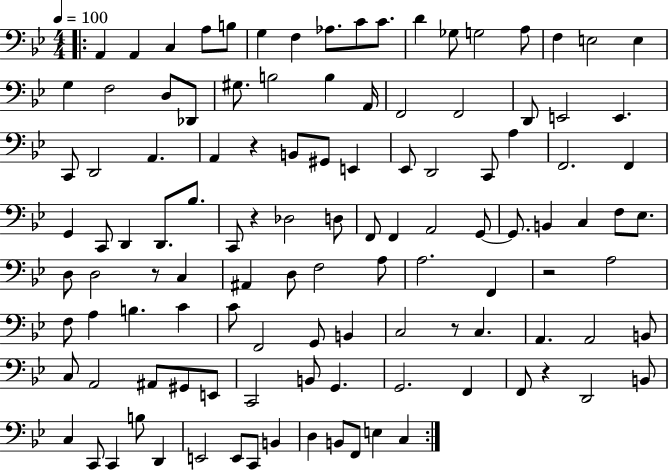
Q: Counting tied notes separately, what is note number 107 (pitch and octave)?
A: B2